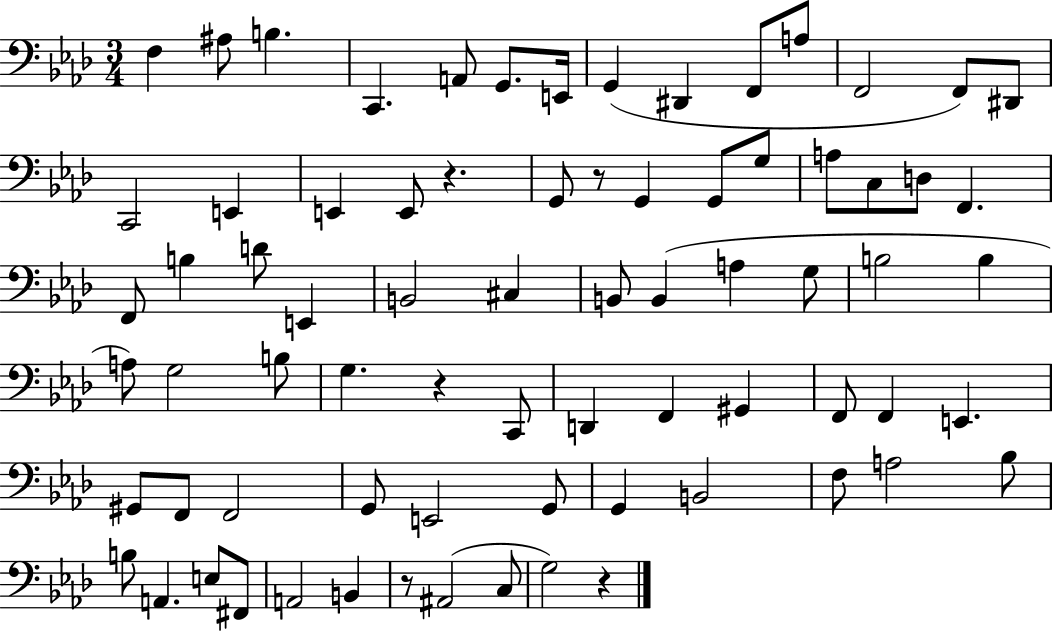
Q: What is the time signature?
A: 3/4